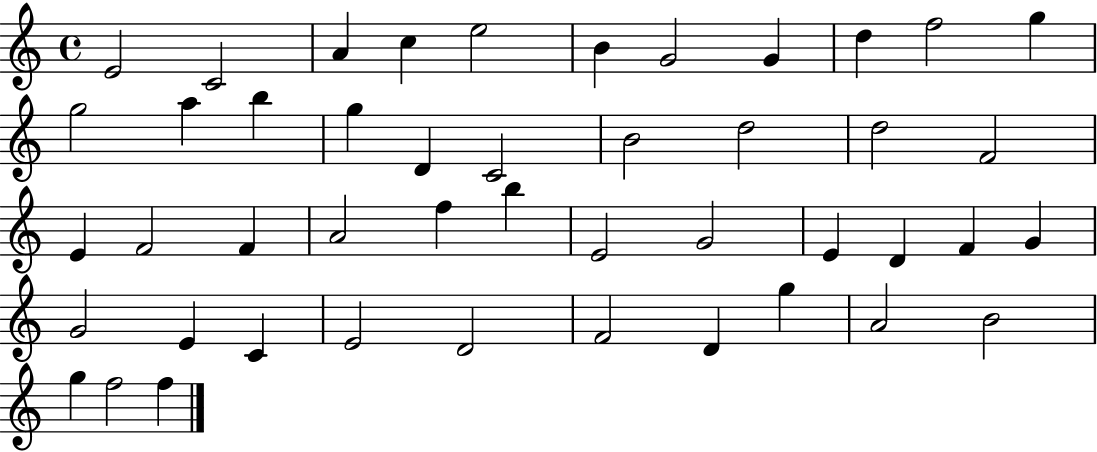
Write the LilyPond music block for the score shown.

{
  \clef treble
  \time 4/4
  \defaultTimeSignature
  \key c \major
  e'2 c'2 | a'4 c''4 e''2 | b'4 g'2 g'4 | d''4 f''2 g''4 | \break g''2 a''4 b''4 | g''4 d'4 c'2 | b'2 d''2 | d''2 f'2 | \break e'4 f'2 f'4 | a'2 f''4 b''4 | e'2 g'2 | e'4 d'4 f'4 g'4 | \break g'2 e'4 c'4 | e'2 d'2 | f'2 d'4 g''4 | a'2 b'2 | \break g''4 f''2 f''4 | \bar "|."
}